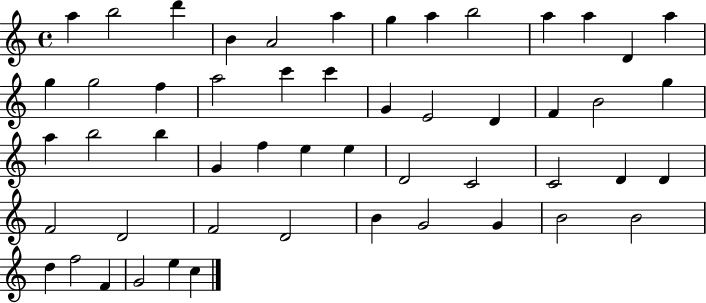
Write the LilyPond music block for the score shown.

{
  \clef treble
  \time 4/4
  \defaultTimeSignature
  \key c \major
  a''4 b''2 d'''4 | b'4 a'2 a''4 | g''4 a''4 b''2 | a''4 a''4 d'4 a''4 | \break g''4 g''2 f''4 | a''2 c'''4 c'''4 | g'4 e'2 d'4 | f'4 b'2 g''4 | \break a''4 b''2 b''4 | g'4 f''4 e''4 e''4 | d'2 c'2 | c'2 d'4 d'4 | \break f'2 d'2 | f'2 d'2 | b'4 g'2 g'4 | b'2 b'2 | \break d''4 f''2 f'4 | g'2 e''4 c''4 | \bar "|."
}